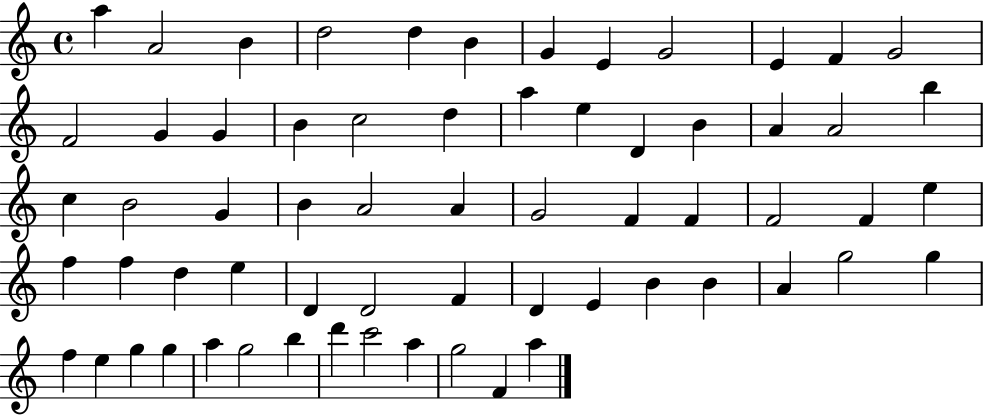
X:1
T:
M:C
L:1/8
K:C
a2 A4 B2 | d4 d2 B2 | G2 E2 G4 | E2 F2 G4 |
F4 G2 G2 | B2 c4 d2 | a2 e2 D2 B2 | A2 A4 b2 |
c2 B4 G2 | B2 A4 A2 | G4 F2 F2 | F4 F2 e2 |
f2 f2 d2 e2 | D2 D4 F2 | D2 E2 B2 B2 | A2 g4 g2 |
f2 e2 g2 g2 | a2 g4 b2 | d'2 c'4 a2 | g4 F2 a2 |]